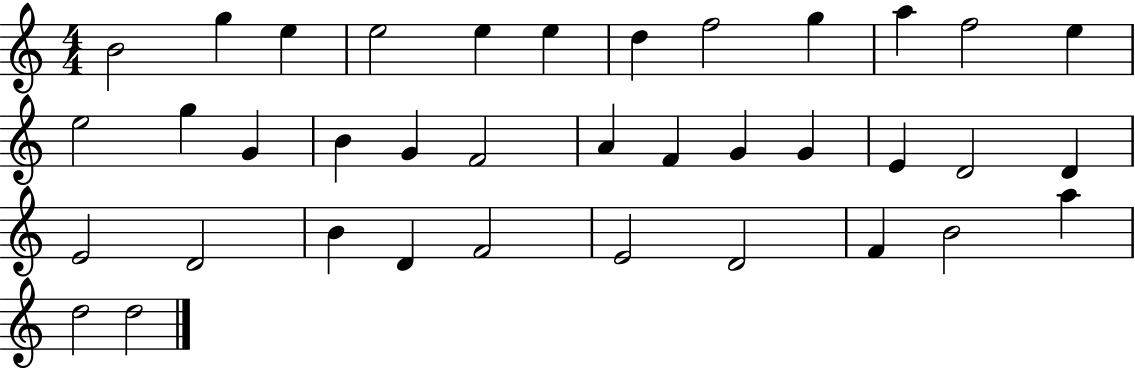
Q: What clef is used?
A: treble